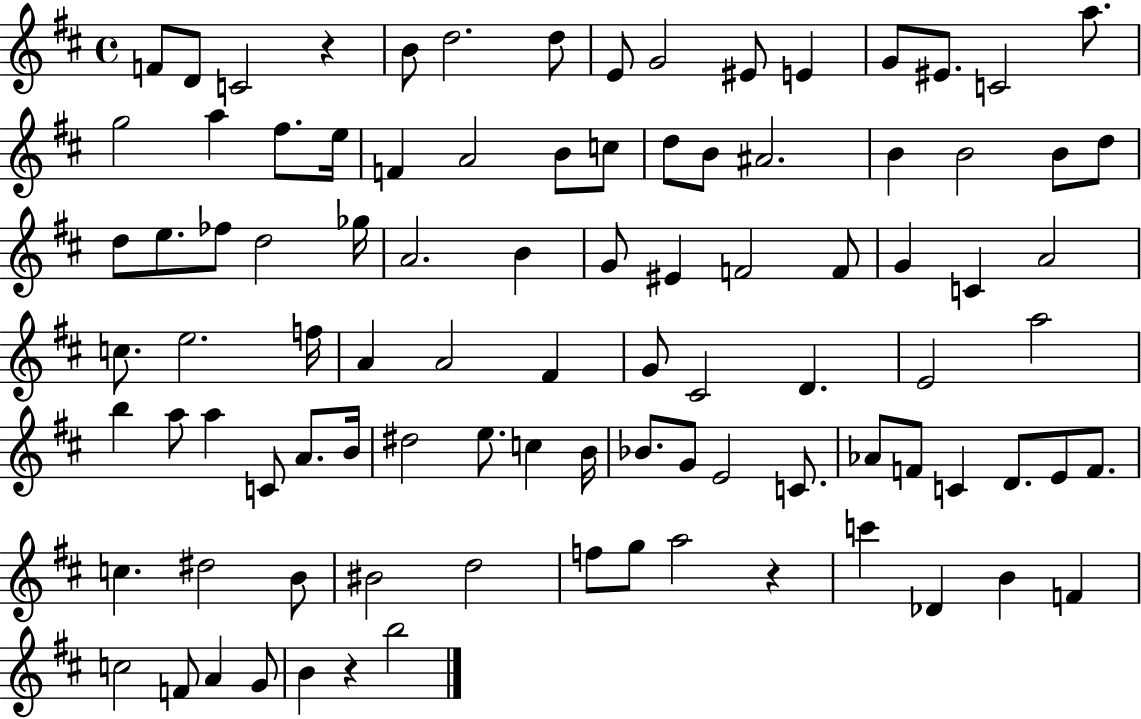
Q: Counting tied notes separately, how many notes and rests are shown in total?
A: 95